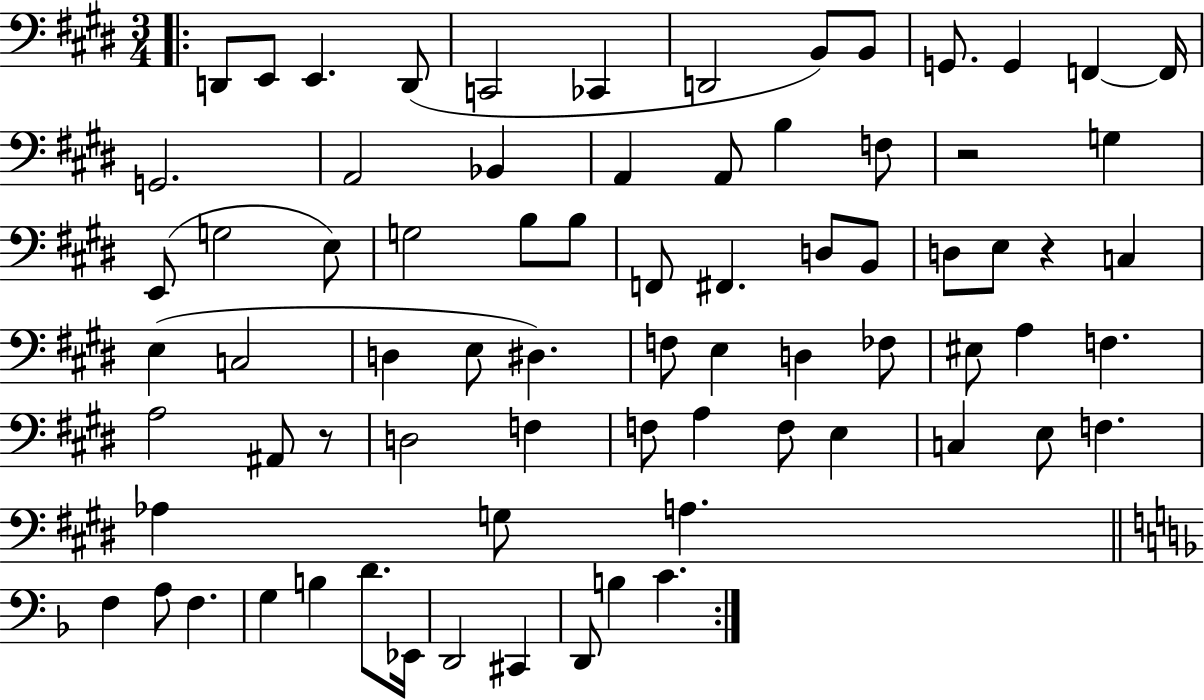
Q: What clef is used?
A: bass